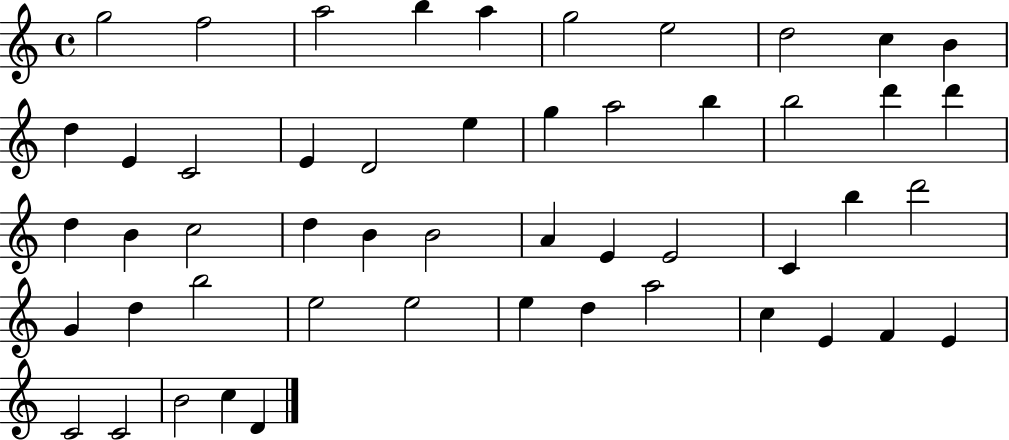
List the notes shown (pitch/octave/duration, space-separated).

G5/h F5/h A5/h B5/q A5/q G5/h E5/h D5/h C5/q B4/q D5/q E4/q C4/h E4/q D4/h E5/q G5/q A5/h B5/q B5/h D6/q D6/q D5/q B4/q C5/h D5/q B4/q B4/h A4/q E4/q E4/h C4/q B5/q D6/h G4/q D5/q B5/h E5/h E5/h E5/q D5/q A5/h C5/q E4/q F4/q E4/q C4/h C4/h B4/h C5/q D4/q